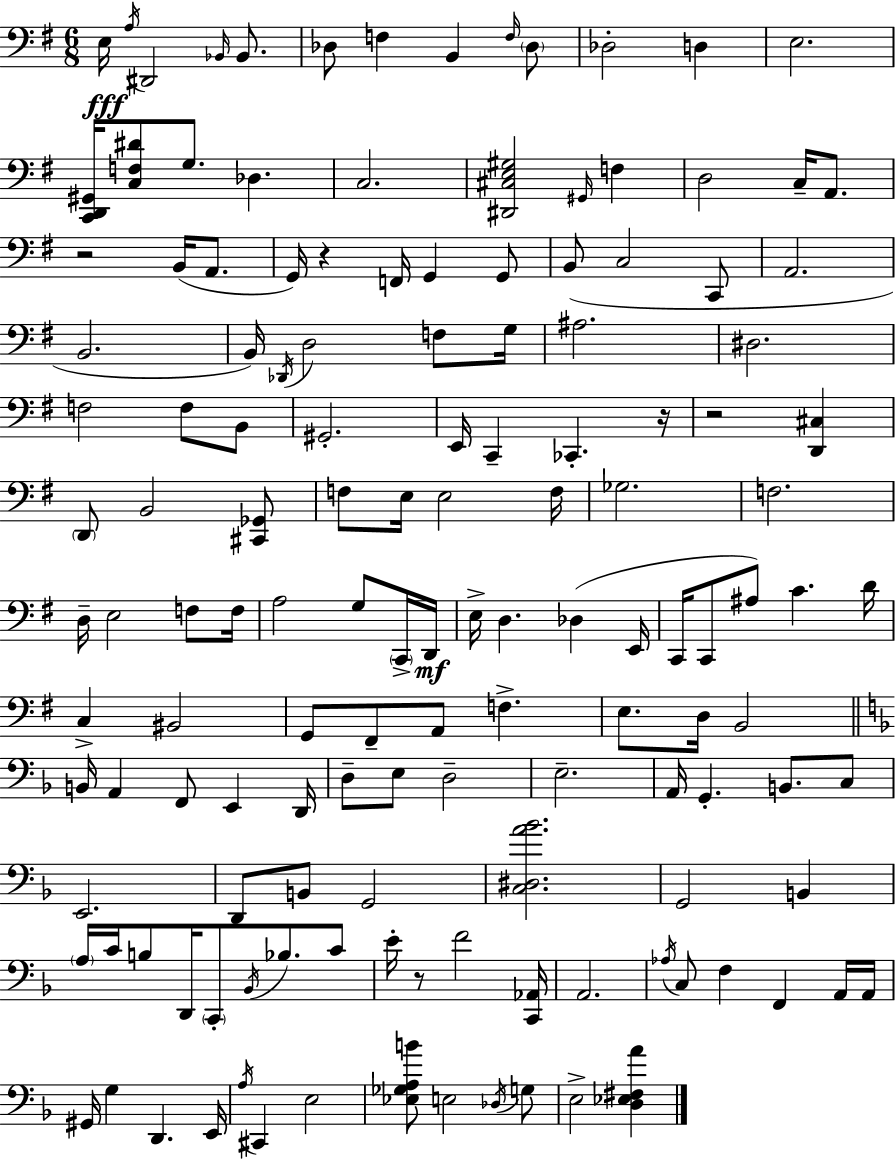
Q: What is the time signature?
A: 6/8